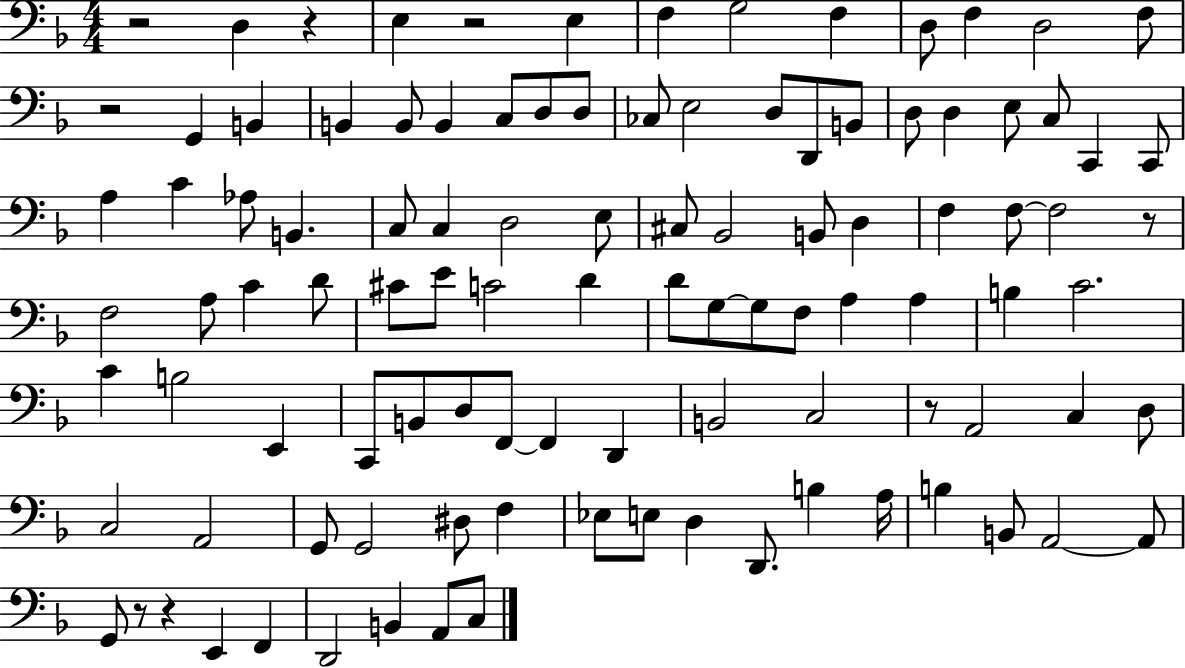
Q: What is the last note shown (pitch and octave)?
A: C3